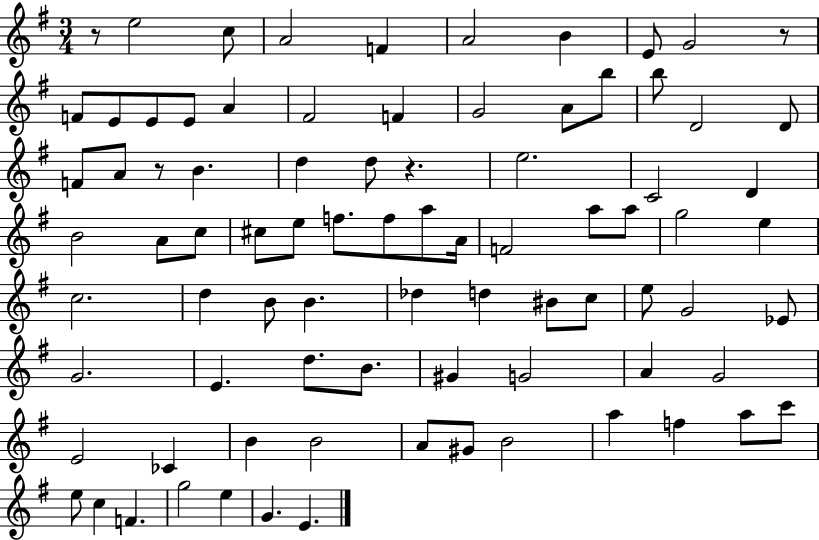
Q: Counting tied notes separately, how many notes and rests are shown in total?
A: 84